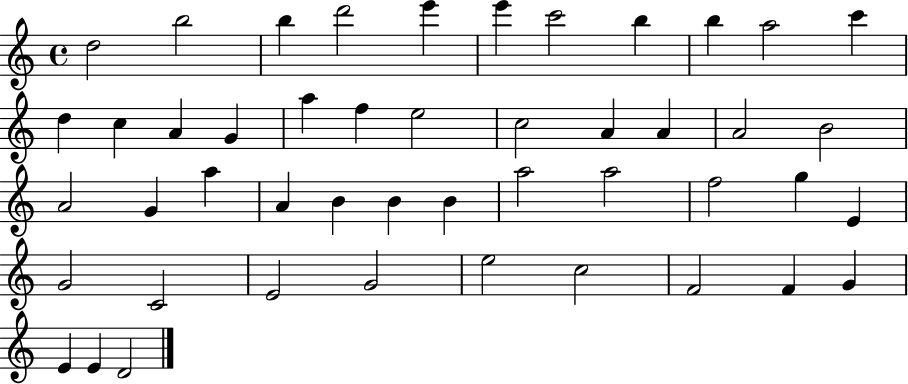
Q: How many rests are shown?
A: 0